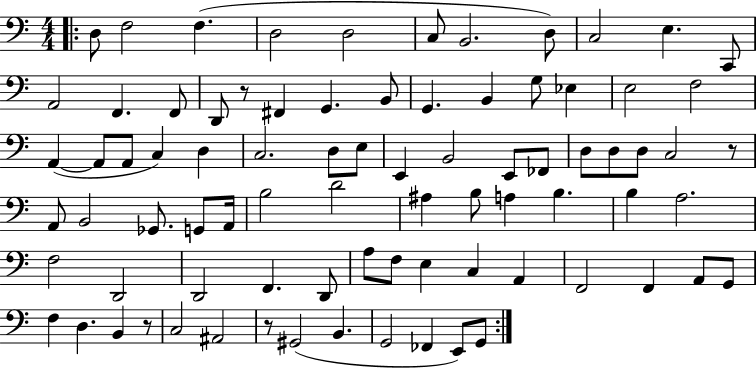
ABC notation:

X:1
T:
M:4/4
L:1/8
K:C clef=bass
|: D, F,4 (F,3 | D,4 D,4 | C, B,,6 D,) | C,4 E,3 C,, |
A,,4 F,,3 F,, | D,, z ^F,,2 G,,3 B,, | G,,3 B,,2 G, _E,2 | E,4 F,4 |
(A,,2- A,, A,, C,2) D,2 | C,6 D, E, | E,,2 B,,4 E,, _F,, | D, D, D, C,4 z |
A,, B,,4 _G,,3/2 =G,, A,,/2 | B,4 D4 | ^A,2 B, =A,2 B,3 | B,2 A,6 |
F,4 D,,4 | D,,4 F,,3 D,, | A, F, E,2 C,2 A,,2 | F,,4 F,,2 A,, G,, |
F,2 D,3 B,,2 z | C,4 ^A,,4 | z (^G,,4 B,,3 | G,,4 _F,,2 E,,) G,, :|